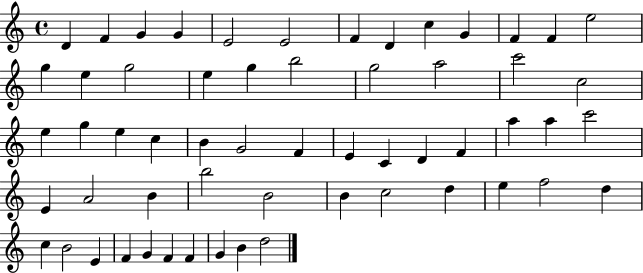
D4/q F4/q G4/q G4/q E4/h E4/h F4/q D4/q C5/q G4/q F4/q F4/q E5/h G5/q E5/q G5/h E5/q G5/q B5/h G5/h A5/h C6/h C5/h E5/q G5/q E5/q C5/q B4/q G4/h F4/q E4/q C4/q D4/q F4/q A5/q A5/q C6/h E4/q A4/h B4/q B5/h B4/h B4/q C5/h D5/q E5/q F5/h D5/q C5/q B4/h E4/q F4/q G4/q F4/q F4/q G4/q B4/q D5/h